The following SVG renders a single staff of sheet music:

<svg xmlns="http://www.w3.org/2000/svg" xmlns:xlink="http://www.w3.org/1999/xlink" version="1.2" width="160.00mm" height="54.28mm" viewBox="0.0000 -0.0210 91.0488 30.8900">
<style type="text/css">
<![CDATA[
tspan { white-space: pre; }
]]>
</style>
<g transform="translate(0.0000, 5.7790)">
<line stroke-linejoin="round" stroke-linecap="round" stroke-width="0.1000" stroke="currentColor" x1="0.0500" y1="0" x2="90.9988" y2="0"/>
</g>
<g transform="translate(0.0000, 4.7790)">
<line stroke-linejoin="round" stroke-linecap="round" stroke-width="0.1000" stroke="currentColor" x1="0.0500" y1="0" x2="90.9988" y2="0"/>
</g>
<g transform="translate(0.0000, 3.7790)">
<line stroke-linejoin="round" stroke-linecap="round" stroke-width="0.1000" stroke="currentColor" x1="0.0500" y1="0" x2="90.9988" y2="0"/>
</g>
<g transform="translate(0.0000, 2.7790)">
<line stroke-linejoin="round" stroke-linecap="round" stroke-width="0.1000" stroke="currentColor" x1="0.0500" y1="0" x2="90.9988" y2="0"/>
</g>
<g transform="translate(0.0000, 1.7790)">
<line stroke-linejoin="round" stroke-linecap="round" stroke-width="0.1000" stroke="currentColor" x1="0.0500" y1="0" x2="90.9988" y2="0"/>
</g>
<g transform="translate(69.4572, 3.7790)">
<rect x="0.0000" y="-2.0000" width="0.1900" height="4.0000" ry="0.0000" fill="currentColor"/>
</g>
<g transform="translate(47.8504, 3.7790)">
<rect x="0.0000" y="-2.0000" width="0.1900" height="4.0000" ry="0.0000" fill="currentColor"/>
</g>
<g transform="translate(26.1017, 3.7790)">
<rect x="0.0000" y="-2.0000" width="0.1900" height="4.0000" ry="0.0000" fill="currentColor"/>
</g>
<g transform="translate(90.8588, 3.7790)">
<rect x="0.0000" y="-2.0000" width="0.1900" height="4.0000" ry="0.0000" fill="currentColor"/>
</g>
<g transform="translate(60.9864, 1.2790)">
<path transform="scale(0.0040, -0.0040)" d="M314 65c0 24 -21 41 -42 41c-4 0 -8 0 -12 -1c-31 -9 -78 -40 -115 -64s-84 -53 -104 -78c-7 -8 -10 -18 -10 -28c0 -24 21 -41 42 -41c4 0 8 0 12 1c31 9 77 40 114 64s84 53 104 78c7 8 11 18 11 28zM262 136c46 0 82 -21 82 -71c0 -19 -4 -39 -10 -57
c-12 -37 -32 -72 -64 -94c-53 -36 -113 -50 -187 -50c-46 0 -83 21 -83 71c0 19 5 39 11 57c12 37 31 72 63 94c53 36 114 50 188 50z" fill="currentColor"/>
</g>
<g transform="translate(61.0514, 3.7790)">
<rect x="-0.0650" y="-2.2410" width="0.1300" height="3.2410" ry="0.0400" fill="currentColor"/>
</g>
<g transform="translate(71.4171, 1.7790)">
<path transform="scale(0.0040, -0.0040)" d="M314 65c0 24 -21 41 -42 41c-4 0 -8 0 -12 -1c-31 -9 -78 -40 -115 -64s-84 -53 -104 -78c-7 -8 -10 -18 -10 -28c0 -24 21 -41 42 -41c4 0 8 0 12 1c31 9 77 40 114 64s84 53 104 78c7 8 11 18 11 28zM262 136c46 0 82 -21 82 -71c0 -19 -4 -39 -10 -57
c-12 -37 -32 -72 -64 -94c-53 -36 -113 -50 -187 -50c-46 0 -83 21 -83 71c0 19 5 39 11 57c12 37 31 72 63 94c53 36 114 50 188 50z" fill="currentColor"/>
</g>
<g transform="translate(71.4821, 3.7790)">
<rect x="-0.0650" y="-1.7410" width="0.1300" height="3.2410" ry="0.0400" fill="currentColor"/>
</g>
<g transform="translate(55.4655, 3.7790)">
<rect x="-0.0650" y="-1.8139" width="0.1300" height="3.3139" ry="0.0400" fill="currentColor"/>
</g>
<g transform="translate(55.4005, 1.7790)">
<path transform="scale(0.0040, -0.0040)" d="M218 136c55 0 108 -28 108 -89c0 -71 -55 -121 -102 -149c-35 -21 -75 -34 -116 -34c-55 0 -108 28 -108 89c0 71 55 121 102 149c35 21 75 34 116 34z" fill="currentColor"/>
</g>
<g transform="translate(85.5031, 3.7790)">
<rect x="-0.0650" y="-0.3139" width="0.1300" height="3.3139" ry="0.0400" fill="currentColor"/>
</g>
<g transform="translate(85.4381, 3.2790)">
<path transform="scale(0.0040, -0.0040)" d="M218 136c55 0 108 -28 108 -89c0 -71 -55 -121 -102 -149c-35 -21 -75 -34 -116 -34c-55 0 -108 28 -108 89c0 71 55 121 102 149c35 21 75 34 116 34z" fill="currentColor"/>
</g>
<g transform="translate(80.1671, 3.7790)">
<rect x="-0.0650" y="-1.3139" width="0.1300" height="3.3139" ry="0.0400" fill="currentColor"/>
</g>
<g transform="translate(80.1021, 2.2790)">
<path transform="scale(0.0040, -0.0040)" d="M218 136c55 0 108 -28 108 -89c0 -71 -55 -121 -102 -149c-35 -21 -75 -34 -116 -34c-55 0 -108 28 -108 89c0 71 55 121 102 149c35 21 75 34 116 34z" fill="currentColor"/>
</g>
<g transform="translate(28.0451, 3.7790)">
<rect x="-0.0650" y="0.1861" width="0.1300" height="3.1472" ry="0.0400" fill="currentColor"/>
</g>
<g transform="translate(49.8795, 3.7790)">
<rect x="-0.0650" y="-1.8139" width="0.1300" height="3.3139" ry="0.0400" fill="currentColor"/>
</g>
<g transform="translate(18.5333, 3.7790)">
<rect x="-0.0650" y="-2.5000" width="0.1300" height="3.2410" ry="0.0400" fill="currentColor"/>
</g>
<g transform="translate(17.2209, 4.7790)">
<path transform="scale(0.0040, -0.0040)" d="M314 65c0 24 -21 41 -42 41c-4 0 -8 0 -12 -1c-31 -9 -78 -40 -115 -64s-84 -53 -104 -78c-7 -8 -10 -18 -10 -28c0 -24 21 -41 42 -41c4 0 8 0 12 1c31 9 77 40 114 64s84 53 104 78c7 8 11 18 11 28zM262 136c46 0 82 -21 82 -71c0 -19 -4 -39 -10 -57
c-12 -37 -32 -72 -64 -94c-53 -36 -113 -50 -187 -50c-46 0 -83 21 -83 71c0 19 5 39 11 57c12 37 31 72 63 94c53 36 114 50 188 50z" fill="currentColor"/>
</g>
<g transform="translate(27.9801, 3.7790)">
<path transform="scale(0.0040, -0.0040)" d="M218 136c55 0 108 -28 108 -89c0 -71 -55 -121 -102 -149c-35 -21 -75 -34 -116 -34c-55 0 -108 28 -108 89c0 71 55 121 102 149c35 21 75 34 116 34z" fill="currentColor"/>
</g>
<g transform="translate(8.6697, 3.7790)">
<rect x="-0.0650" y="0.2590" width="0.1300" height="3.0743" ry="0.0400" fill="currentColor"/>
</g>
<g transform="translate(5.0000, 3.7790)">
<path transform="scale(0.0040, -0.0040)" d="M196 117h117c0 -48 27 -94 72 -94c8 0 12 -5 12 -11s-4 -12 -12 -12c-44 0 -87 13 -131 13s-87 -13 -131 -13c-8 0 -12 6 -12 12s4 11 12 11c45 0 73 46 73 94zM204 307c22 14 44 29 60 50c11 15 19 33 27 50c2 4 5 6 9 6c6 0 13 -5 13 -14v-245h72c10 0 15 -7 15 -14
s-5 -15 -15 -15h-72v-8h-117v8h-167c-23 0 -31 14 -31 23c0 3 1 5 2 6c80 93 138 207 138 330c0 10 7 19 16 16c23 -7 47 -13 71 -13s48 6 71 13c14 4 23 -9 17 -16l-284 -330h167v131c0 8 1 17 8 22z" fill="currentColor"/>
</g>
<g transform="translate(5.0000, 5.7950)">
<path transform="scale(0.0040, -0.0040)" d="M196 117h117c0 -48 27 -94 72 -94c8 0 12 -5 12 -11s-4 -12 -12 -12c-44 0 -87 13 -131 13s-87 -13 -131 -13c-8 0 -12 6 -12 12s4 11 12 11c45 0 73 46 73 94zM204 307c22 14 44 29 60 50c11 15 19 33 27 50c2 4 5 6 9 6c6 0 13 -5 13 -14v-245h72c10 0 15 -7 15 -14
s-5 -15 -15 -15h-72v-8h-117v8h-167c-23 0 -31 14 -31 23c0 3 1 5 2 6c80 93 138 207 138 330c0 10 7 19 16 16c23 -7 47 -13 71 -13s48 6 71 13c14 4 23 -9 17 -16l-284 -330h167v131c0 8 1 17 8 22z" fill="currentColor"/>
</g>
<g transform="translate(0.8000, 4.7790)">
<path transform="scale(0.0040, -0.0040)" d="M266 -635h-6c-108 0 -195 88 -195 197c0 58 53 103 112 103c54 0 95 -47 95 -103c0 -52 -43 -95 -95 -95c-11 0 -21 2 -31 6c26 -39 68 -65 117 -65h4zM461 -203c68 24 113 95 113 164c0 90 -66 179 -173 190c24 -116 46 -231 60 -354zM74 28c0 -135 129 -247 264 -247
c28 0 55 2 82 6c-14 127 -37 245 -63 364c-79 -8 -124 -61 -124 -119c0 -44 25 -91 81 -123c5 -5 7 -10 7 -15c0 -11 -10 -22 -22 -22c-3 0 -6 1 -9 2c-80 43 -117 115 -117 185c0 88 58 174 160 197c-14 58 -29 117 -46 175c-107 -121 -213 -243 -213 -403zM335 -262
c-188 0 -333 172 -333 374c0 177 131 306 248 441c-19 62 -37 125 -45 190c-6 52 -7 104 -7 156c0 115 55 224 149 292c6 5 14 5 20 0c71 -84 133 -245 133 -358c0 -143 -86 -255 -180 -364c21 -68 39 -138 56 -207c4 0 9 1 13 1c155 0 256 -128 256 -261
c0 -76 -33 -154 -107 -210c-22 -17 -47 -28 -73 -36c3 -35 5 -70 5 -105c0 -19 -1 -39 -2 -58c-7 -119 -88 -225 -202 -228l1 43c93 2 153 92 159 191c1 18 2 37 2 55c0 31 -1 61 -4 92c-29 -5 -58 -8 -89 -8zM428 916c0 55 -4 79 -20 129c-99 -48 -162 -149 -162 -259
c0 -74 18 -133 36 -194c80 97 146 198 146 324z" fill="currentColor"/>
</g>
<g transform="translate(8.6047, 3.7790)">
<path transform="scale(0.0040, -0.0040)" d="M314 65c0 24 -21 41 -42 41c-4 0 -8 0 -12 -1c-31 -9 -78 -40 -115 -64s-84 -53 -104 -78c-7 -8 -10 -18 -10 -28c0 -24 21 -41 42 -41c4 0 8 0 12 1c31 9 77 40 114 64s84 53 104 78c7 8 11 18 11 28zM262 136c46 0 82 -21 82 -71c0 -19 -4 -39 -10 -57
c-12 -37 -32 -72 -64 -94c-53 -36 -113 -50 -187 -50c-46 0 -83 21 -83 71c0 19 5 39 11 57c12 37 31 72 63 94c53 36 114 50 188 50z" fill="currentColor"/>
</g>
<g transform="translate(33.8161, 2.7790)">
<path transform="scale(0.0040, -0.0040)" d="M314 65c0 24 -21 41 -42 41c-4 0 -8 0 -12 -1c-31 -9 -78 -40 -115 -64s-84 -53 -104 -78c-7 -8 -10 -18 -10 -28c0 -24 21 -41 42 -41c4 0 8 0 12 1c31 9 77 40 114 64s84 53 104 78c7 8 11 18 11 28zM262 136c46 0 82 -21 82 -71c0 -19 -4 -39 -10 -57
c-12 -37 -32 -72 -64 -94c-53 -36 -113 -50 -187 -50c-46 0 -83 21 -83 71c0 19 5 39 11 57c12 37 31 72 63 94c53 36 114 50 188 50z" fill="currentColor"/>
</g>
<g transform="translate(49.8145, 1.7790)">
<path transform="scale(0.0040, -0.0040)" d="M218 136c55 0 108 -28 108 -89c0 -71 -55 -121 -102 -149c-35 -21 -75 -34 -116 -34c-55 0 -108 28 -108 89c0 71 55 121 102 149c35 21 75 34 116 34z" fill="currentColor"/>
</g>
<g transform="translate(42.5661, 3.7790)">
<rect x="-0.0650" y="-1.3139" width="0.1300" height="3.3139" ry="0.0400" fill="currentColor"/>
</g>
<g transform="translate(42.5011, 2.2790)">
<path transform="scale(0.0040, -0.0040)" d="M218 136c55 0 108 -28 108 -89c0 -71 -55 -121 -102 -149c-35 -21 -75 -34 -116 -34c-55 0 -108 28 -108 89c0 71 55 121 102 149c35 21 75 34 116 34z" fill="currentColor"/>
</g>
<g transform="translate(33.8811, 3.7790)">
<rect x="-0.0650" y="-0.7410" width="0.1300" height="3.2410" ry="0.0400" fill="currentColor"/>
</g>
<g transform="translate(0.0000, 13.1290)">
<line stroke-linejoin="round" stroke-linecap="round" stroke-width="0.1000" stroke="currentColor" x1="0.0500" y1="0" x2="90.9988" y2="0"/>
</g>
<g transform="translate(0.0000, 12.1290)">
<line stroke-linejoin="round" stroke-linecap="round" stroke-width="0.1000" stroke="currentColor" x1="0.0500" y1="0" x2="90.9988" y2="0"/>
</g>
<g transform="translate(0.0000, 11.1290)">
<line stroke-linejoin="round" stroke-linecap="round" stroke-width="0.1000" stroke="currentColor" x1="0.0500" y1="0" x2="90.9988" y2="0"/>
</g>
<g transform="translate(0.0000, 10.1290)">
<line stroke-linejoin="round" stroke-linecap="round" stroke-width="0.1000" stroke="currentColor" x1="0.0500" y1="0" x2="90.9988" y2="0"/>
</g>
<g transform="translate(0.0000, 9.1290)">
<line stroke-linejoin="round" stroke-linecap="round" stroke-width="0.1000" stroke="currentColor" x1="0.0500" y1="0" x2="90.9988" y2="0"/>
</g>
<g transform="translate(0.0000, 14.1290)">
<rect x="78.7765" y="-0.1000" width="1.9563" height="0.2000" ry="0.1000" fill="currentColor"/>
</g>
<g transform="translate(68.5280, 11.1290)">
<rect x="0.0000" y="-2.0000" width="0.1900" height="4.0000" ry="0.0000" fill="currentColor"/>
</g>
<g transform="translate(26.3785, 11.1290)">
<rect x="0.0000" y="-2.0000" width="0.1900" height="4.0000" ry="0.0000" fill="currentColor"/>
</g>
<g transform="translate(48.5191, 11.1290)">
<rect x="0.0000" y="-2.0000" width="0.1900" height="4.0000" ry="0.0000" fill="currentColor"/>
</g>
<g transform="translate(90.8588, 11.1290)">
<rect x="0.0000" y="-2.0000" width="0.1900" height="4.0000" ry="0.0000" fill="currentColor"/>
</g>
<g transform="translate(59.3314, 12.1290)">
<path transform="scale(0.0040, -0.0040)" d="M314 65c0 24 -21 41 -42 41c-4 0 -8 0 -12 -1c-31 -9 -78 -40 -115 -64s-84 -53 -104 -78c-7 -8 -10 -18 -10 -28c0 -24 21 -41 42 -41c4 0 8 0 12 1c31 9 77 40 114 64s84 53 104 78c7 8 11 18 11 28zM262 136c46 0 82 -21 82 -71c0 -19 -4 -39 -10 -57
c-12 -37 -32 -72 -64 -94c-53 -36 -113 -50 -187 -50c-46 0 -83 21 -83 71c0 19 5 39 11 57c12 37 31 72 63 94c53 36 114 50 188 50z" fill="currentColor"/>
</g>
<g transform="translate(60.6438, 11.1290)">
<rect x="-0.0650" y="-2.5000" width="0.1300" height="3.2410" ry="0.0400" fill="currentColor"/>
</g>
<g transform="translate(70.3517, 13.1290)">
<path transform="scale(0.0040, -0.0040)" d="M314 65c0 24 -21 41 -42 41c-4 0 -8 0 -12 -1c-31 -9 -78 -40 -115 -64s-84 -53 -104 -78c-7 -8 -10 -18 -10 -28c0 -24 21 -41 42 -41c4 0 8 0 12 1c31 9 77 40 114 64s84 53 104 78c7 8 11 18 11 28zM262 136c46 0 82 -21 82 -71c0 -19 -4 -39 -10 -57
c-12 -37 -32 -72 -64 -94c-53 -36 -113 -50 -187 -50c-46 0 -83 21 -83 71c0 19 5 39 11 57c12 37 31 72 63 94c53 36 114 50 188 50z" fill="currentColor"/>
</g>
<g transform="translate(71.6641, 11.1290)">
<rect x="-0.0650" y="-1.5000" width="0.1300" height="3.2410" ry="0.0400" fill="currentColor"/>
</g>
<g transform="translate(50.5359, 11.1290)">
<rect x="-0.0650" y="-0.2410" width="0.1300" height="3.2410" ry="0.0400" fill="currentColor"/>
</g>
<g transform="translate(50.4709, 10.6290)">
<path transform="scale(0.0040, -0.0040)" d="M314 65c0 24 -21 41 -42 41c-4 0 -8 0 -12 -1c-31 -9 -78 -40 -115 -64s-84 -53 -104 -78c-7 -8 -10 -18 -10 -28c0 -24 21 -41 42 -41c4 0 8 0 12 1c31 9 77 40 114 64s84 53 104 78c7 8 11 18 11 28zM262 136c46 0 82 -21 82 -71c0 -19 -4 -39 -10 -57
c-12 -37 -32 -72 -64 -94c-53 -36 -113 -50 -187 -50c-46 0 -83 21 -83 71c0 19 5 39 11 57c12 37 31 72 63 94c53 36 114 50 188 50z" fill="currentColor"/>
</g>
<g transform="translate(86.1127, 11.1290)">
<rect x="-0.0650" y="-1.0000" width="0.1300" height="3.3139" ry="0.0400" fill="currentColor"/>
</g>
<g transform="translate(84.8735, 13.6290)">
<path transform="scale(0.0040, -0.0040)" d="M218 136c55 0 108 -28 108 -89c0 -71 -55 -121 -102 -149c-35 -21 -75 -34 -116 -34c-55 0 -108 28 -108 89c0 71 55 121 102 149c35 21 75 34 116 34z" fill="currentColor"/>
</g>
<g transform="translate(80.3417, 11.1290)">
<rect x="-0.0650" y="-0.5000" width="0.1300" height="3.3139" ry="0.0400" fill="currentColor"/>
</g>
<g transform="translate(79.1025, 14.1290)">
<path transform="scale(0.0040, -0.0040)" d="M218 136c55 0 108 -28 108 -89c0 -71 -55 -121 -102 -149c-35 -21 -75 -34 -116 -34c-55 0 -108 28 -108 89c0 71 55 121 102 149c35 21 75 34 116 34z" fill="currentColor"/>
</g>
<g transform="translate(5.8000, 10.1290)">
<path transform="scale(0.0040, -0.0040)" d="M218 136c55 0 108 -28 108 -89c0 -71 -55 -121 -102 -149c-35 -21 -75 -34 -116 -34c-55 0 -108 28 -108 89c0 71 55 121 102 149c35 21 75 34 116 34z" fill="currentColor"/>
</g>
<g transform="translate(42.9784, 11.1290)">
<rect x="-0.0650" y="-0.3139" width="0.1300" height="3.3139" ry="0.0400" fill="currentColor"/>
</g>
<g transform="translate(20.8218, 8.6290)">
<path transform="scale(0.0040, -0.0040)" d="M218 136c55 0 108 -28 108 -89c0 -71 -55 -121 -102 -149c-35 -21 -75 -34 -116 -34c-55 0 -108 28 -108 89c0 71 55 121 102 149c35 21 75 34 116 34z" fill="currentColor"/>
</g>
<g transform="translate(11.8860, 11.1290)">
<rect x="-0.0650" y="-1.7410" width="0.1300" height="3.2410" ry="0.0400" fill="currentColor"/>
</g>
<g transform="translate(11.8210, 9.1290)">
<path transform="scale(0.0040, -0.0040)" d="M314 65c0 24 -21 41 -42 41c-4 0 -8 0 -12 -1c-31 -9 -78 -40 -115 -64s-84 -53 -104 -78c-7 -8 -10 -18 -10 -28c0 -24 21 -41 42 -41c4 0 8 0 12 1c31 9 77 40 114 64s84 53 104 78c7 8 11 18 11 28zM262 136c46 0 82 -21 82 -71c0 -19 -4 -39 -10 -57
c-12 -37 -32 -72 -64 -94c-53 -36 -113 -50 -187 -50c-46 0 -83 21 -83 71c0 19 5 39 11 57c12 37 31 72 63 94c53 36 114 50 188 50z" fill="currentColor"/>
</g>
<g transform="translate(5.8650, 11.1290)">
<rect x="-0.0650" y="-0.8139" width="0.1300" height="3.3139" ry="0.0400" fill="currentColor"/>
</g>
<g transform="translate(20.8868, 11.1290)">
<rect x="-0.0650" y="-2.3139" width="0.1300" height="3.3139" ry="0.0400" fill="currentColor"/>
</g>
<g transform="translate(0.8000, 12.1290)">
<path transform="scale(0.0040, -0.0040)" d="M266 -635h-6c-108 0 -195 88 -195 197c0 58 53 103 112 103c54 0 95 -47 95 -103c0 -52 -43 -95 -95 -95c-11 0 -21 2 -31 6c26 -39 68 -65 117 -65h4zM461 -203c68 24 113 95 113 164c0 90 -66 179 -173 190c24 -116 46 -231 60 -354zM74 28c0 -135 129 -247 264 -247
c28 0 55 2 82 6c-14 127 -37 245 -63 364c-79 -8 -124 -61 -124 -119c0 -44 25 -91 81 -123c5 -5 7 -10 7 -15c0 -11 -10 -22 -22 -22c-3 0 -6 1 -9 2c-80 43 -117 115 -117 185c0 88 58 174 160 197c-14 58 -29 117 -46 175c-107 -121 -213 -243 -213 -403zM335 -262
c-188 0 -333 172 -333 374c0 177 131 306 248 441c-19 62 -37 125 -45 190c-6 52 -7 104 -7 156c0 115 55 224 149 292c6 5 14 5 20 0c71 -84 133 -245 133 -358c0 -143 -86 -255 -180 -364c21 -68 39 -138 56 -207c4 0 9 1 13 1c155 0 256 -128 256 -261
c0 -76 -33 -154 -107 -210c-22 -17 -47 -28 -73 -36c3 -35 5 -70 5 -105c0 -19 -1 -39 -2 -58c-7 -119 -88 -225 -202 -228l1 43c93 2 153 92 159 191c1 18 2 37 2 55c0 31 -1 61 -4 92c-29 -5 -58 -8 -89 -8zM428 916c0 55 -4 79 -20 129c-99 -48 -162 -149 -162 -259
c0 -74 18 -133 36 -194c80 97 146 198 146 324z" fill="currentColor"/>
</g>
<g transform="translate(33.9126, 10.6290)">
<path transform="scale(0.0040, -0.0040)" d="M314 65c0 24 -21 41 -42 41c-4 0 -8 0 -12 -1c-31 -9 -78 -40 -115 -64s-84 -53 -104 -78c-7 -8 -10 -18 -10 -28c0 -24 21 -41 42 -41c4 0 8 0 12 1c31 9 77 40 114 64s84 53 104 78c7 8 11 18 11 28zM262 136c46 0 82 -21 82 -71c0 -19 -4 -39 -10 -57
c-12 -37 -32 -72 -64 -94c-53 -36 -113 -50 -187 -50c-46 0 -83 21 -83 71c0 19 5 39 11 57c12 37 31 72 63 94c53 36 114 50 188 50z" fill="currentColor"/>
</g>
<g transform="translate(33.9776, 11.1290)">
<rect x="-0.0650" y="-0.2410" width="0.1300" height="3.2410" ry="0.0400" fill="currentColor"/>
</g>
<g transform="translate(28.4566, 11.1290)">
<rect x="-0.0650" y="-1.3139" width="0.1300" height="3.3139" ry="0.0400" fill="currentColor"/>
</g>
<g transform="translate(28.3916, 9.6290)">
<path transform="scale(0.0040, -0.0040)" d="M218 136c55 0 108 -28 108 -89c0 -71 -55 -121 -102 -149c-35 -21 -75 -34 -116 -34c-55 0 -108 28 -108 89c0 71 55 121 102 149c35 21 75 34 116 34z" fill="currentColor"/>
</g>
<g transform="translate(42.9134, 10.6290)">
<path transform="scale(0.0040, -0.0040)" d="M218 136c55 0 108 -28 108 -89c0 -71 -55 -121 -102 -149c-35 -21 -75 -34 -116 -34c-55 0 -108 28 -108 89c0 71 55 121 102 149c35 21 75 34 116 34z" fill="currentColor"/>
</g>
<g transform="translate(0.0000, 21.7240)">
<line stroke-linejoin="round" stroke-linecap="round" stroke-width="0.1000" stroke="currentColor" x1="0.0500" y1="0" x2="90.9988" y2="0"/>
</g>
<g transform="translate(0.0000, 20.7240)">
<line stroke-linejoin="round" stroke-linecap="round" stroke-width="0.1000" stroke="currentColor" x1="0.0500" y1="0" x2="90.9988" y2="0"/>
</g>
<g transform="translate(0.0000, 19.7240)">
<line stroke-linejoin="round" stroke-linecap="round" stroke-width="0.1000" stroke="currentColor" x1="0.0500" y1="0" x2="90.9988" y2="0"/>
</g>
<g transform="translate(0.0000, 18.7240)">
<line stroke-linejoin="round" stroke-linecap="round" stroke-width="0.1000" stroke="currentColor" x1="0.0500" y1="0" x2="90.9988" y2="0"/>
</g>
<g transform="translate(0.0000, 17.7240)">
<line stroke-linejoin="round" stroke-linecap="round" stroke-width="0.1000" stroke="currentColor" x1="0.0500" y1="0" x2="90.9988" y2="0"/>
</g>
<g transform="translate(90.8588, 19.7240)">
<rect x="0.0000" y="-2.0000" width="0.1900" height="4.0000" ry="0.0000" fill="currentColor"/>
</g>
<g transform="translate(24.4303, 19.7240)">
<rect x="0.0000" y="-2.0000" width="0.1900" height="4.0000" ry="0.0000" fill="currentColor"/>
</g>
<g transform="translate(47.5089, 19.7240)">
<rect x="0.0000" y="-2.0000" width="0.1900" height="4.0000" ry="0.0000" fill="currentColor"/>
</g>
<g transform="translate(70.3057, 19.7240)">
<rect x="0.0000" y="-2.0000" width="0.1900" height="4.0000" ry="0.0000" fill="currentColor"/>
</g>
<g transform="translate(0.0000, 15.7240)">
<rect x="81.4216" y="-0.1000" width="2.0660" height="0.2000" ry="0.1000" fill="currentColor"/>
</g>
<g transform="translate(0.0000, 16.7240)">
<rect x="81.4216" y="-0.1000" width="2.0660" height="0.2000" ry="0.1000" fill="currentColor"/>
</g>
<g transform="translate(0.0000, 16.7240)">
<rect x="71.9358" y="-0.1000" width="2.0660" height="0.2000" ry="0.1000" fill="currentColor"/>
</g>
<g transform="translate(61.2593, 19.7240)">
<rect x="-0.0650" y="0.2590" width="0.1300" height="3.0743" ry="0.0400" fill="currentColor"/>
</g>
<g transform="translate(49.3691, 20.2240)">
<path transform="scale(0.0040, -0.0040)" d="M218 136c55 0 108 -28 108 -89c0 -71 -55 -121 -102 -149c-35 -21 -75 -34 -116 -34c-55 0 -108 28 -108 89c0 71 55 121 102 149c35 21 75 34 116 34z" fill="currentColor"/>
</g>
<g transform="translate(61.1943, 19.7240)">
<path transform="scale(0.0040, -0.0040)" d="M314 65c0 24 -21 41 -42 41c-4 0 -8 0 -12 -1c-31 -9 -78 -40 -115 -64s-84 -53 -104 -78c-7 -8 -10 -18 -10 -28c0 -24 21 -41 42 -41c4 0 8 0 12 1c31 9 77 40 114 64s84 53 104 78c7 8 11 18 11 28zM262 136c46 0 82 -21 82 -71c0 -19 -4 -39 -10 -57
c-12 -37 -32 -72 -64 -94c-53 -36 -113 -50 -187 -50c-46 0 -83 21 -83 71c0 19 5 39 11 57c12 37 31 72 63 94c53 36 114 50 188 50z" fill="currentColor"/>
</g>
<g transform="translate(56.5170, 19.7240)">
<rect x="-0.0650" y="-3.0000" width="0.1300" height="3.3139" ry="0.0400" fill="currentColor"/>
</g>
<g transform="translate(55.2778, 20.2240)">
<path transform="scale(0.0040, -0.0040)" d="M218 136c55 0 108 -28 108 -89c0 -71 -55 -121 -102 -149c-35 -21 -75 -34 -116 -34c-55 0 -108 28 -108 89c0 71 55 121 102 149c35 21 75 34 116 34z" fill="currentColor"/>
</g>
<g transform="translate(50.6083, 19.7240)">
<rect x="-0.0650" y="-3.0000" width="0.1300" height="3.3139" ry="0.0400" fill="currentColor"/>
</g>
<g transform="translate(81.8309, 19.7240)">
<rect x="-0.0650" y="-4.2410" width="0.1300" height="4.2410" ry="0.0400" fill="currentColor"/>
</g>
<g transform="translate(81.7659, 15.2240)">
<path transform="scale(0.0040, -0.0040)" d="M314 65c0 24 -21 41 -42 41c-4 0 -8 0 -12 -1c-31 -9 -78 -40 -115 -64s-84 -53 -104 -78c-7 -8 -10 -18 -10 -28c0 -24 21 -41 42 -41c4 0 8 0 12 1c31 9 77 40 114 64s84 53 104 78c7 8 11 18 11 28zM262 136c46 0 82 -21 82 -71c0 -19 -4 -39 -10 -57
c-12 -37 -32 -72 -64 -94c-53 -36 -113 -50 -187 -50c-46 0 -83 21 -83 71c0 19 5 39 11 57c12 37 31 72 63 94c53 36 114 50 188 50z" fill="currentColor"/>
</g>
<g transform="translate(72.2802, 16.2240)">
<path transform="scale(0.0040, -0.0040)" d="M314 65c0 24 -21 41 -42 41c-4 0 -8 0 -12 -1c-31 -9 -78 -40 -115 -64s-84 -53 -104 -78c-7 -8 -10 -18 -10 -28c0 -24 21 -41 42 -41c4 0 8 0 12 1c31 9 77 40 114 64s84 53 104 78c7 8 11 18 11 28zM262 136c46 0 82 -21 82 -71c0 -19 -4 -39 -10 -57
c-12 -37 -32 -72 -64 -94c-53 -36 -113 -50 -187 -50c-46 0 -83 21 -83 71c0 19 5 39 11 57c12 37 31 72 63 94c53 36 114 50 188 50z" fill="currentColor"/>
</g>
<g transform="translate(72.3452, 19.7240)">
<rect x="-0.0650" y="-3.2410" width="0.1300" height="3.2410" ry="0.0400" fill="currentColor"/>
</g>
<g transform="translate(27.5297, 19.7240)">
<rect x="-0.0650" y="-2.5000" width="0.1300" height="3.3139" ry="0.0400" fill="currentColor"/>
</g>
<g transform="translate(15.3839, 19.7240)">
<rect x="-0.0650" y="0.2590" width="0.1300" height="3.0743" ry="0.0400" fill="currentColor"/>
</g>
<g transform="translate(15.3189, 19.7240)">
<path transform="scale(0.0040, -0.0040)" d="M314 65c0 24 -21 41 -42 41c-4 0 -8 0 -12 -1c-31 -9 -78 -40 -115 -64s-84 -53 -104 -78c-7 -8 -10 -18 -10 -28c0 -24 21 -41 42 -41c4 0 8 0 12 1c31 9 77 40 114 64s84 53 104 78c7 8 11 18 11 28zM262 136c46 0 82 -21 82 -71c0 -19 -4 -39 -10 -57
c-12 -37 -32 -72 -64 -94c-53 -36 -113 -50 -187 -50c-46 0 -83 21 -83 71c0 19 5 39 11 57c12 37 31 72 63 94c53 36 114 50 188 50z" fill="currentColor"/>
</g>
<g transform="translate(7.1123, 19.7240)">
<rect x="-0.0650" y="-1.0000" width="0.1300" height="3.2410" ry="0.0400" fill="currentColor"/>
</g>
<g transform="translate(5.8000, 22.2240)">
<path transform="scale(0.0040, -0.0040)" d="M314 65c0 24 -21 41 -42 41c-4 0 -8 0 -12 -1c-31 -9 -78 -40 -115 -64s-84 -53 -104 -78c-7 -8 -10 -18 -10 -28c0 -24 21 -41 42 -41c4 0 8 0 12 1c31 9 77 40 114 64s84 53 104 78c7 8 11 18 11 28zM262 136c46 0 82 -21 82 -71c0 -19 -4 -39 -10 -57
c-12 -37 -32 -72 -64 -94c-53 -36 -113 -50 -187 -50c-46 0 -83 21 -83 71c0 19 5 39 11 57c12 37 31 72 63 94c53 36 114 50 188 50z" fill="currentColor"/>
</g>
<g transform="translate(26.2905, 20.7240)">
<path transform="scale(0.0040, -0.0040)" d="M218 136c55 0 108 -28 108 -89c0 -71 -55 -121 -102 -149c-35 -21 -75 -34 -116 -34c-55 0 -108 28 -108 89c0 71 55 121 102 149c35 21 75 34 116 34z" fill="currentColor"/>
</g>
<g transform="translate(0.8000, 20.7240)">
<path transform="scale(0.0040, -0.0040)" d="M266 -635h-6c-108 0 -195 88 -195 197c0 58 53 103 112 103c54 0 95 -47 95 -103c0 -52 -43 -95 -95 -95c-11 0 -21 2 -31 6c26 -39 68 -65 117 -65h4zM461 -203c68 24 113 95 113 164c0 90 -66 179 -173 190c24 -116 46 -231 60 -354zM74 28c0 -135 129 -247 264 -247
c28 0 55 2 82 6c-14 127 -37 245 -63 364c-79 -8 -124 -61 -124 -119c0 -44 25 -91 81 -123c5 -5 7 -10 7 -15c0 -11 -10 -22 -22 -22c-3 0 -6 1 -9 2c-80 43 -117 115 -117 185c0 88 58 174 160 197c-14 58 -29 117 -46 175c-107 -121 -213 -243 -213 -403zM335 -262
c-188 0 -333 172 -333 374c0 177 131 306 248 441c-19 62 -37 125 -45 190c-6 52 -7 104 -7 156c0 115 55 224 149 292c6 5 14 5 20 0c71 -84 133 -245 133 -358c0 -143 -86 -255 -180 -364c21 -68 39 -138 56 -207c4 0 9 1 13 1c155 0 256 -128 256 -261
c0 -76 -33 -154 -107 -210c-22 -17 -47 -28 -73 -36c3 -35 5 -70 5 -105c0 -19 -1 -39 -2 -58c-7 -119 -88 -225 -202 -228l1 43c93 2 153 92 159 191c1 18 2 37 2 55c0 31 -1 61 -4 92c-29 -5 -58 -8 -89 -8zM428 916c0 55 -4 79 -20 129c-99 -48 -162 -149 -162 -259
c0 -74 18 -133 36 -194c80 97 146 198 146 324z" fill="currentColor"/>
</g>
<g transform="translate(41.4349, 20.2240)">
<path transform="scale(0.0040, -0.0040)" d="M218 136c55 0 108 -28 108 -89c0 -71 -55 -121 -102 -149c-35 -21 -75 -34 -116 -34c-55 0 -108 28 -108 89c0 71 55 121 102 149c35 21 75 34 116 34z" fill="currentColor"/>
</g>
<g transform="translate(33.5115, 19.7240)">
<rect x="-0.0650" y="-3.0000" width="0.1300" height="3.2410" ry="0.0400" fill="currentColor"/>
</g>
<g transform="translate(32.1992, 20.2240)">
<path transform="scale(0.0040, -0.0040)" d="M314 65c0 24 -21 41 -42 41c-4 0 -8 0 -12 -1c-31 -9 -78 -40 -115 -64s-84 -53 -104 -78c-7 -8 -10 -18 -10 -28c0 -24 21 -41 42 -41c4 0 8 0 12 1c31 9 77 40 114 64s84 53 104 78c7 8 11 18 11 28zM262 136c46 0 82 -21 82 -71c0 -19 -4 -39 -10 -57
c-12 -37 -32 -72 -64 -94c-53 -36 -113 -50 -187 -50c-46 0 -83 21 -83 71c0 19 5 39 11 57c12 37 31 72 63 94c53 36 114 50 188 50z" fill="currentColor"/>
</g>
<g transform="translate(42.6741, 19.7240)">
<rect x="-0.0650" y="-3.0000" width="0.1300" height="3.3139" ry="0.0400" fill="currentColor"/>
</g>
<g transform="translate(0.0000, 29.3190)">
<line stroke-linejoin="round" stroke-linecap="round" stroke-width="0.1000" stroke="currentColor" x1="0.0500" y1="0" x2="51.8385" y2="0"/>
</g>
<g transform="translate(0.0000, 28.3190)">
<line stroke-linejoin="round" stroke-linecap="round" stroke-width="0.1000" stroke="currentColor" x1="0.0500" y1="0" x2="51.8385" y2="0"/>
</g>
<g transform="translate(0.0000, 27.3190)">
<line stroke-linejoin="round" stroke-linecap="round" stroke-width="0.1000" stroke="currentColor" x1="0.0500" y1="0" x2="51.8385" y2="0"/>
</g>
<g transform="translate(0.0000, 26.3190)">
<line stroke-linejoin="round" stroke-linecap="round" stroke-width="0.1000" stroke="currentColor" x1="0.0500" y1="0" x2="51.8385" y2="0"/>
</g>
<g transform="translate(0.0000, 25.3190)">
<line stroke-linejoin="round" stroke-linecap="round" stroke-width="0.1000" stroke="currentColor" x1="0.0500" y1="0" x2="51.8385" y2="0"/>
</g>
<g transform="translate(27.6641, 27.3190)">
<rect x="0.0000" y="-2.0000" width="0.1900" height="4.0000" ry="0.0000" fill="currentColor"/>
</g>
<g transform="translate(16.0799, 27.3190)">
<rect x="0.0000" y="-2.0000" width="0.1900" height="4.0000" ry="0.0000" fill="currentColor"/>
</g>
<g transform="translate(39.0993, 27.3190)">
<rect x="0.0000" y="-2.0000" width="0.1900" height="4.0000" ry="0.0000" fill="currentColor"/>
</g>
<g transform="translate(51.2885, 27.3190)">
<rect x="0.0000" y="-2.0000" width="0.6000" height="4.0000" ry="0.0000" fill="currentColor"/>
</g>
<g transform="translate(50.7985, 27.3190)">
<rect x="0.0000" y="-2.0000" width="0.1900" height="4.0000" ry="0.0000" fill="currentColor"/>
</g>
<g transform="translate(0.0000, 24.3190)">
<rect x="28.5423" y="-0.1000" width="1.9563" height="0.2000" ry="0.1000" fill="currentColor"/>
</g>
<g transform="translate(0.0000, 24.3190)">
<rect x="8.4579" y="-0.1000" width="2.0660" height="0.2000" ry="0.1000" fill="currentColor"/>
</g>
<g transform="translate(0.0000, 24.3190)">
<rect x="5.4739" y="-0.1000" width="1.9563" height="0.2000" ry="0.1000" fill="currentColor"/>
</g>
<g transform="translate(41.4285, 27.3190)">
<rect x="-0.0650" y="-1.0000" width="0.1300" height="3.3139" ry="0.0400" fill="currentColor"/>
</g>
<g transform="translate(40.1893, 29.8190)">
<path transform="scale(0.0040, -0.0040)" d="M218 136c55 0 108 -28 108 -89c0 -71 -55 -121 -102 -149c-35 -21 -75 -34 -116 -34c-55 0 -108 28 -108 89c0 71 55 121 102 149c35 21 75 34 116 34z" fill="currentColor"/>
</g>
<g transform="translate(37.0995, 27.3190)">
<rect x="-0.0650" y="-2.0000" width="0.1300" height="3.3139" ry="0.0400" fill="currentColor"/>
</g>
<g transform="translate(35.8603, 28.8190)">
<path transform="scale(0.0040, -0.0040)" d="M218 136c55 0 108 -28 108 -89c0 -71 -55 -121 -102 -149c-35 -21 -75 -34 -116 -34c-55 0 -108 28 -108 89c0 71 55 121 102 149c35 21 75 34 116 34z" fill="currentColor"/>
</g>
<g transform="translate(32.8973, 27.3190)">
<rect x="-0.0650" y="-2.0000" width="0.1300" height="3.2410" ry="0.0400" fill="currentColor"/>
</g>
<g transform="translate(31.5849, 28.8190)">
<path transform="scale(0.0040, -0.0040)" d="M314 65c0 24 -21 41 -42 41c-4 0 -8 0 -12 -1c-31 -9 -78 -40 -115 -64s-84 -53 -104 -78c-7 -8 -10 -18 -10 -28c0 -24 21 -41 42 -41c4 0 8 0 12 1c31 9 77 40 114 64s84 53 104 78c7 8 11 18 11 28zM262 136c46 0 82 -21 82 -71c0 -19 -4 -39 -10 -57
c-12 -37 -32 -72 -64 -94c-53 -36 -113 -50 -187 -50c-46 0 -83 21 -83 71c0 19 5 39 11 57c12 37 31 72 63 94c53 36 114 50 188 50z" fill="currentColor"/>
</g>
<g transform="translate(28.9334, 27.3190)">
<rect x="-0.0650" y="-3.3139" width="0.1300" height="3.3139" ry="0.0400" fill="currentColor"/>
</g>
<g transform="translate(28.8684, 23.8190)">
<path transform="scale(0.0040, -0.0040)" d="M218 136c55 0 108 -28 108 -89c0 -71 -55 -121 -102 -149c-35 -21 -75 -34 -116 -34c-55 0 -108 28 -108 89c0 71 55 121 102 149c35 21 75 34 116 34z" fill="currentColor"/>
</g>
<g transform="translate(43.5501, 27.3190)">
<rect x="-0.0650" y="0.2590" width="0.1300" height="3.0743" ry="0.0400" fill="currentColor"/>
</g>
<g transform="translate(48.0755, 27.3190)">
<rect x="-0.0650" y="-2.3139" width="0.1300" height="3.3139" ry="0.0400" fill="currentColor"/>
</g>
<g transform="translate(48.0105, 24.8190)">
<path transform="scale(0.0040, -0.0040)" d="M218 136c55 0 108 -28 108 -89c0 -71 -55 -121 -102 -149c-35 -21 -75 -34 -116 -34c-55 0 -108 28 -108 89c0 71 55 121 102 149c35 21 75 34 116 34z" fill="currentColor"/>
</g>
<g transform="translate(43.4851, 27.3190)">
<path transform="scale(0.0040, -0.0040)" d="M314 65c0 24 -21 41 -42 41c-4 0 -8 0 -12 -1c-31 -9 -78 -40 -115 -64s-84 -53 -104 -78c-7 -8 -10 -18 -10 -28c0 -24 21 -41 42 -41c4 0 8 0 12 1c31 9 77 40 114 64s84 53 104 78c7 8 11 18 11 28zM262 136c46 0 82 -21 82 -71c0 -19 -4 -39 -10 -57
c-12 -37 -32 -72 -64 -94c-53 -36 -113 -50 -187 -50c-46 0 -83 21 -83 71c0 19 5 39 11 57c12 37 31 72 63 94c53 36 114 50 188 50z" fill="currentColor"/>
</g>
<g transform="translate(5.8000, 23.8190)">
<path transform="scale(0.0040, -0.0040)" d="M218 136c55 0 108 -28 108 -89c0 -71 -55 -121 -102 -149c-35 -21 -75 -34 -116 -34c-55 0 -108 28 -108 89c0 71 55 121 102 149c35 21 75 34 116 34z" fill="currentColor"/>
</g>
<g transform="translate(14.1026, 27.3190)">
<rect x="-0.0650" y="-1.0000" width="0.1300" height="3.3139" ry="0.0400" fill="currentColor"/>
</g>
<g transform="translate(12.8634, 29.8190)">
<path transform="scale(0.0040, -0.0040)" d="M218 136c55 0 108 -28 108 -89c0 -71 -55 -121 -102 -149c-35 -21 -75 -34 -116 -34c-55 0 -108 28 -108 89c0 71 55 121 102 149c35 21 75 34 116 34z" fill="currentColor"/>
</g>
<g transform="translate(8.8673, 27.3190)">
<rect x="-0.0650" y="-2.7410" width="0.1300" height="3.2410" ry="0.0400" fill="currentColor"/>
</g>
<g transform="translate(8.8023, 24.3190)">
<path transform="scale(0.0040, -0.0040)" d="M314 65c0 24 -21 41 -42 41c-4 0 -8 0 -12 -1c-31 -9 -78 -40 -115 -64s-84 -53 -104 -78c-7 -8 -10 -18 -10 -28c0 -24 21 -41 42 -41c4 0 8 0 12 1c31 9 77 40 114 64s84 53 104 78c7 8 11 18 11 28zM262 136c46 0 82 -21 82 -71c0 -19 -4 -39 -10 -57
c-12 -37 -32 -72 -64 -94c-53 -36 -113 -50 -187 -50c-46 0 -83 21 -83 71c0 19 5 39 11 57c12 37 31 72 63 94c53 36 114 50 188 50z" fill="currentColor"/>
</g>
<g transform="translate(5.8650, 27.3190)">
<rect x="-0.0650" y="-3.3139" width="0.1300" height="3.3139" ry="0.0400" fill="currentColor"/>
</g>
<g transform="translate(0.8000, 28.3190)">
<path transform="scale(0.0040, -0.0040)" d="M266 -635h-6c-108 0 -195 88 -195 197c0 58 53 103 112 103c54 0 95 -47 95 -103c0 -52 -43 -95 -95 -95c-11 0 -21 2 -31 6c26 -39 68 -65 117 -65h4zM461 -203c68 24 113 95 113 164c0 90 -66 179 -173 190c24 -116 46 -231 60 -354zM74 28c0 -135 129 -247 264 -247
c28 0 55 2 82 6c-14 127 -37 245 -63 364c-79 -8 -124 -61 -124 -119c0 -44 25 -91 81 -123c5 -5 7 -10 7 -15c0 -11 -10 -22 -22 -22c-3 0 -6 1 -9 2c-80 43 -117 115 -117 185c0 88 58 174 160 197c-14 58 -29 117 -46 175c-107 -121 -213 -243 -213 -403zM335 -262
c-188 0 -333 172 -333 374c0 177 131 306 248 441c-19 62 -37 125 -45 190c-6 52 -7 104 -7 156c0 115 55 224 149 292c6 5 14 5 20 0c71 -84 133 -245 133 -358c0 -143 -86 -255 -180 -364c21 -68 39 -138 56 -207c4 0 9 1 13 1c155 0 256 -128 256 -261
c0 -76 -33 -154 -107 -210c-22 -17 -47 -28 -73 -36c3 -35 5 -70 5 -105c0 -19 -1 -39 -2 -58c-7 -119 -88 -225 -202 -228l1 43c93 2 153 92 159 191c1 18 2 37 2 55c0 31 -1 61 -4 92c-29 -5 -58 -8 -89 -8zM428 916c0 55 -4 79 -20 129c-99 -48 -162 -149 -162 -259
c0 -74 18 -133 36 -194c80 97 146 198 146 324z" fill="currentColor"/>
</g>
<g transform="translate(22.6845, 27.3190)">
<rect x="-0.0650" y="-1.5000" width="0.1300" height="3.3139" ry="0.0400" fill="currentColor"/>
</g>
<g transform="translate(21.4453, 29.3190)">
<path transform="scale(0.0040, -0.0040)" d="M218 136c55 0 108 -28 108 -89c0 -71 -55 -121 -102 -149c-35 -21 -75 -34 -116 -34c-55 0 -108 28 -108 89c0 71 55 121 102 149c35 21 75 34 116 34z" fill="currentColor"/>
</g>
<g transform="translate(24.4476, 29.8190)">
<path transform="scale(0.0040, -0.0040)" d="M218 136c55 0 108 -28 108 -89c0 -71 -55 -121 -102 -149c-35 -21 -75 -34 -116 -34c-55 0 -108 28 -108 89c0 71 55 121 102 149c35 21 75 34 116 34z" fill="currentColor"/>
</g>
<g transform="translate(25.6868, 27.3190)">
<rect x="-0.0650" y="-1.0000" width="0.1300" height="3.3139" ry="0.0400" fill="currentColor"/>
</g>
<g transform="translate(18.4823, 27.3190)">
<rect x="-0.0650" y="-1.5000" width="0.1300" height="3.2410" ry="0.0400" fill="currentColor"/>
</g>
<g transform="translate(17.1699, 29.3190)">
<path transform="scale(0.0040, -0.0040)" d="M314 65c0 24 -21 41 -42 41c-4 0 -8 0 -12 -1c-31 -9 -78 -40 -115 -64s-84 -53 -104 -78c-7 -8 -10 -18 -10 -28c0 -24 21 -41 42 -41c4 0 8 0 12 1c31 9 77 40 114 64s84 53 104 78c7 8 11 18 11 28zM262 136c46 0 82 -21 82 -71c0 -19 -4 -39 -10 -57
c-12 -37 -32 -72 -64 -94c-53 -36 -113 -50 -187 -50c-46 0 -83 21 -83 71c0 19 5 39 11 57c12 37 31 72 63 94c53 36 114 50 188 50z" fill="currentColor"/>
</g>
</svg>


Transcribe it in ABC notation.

X:1
T:
M:4/4
L:1/8
K:C
B4 G4 | B2 d4 e2 | f2 f2 g4 | f4 e2 c2 |
d2 f4 g2 | e2 c4 c2 | c4 G4 | E4 C2 D2 |
D4 B4 | G2 A4 A2 | A2 A2 B4 | b4 d'4 |
b2 a4 D2 | E4 E2 D2 | b2 F4 F2 | D2 B4 g2 |]